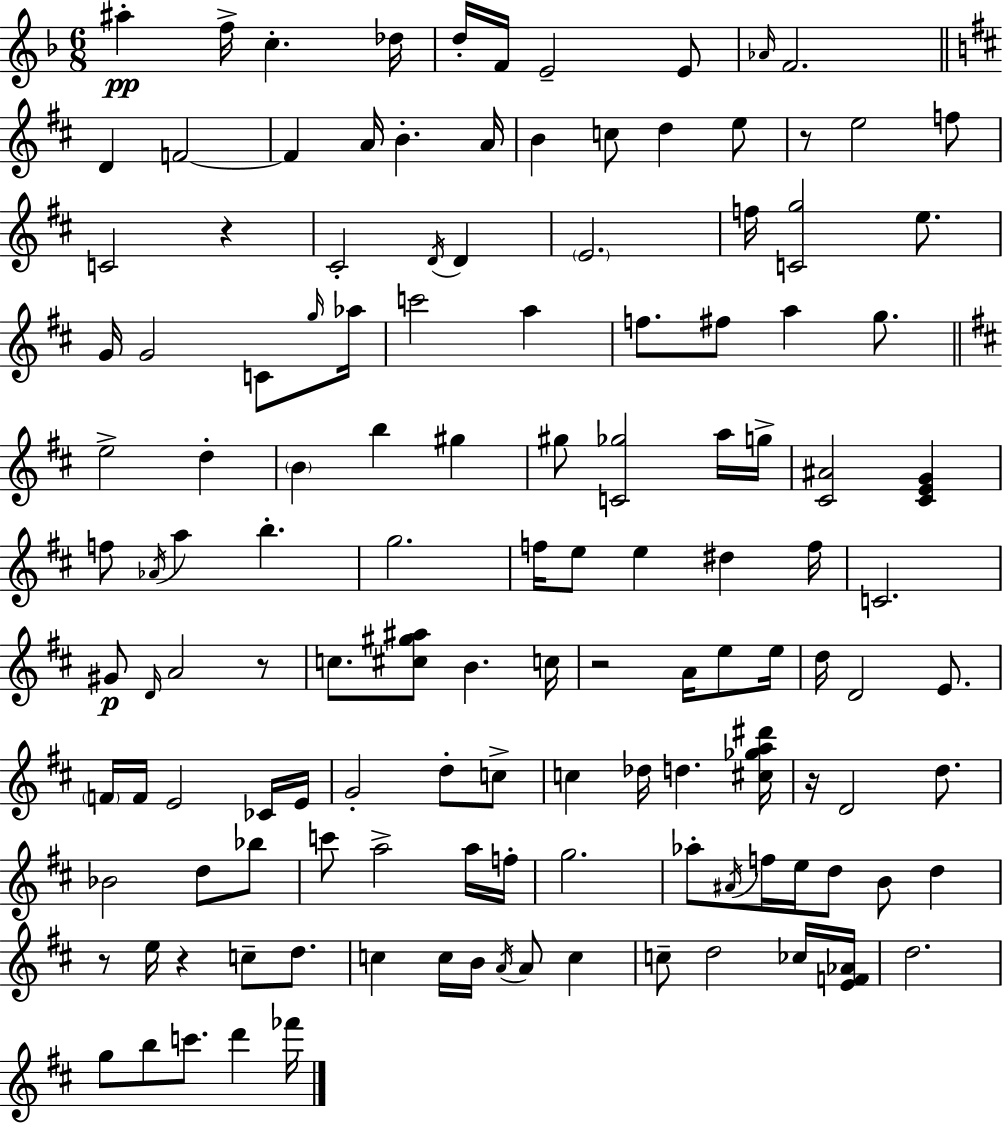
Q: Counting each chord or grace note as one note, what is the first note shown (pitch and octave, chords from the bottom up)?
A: A#5